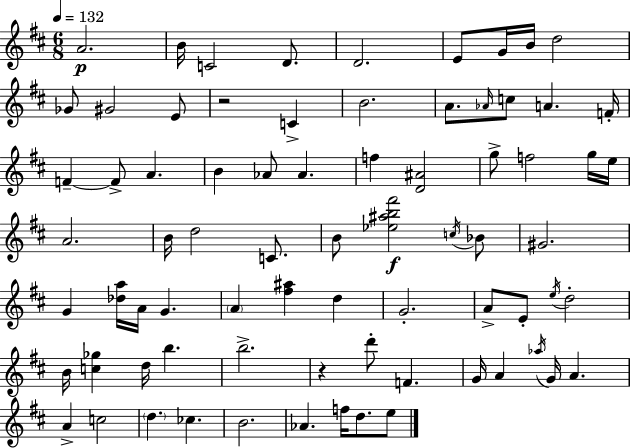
A4/h. B4/s C4/h D4/e. D4/h. E4/e G4/s B4/s D5/h Gb4/e G#4/h E4/e R/h C4/q B4/h. A4/e. {Ab4/s} C5/e A4/q. F4/s F4/q F4/e A4/q. B4/q Ab4/e Ab4/q. F5/q [D4,A#4]/h G5/e F5/h G5/s E5/s A4/h. B4/s D5/h C4/e. B4/e [Eb5,A#5,B5,F#6]/h {C5/s} Bb4/e G#4/h. G4/q [Db5,A5]/s A4/s G4/q. A4/q [F#5,A#5]/q D5/q G4/h. A4/e E4/e {E5/s} D5/h B4/s [C5,Gb5]/q D5/s B5/q. B5/h. R/q D6/e F4/q. G4/s A4/q {Ab5/s} G4/s A4/q. A4/q C5/h D5/q. Cb5/q. B4/h. Ab4/q. F5/s D5/e. E5/e